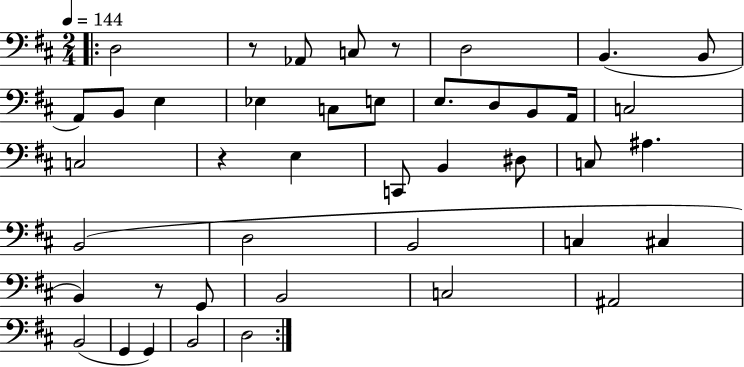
{
  \clef bass
  \numericTimeSignature
  \time 2/4
  \key d \major
  \tempo 4 = 144
  \repeat volta 2 { \bar ".|:" d2 | r8 aes,8 c8 r8 | d2 | b,4.( b,8 | \break a,8) b,8 e4 | ees4 c8 e8 | e8. d8 b,8 a,16 | c2 | \break c2 | r4 e4 | c,8 b,4 dis8 | c8 ais4. | \break b,2( | d2 | b,2 | c4 cis4 | \break b,4) r8 g,8 | b,2 | c2 | ais,2 | \break b,2( | g,4 g,4) | b,2 | d2 | \break }
}